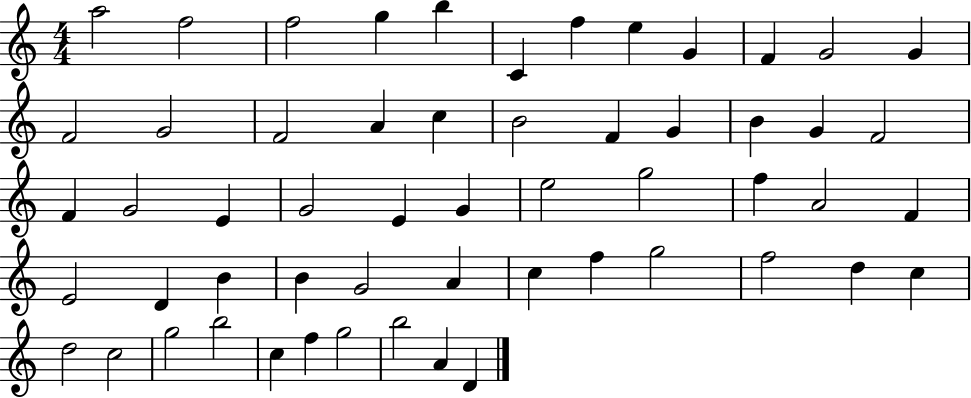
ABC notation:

X:1
T:
M:4/4
L:1/8
K:C
a4 f4 | f4 g2 b2 | C2 f2 e2 G2 | F2 G4 G2 |
F4 G4 | F4 A2 c2 | B4 F2 G2 | B2 G2 F4 |
F2 G4 E2 | G4 E2 G2 | e4 g4 | f2 A4 F2 |
E4 D2 B2 | B2 G4 A2 | c2 f2 g4 | f4 d2 c2 |
d4 c4 | g4 b4 | c2 f2 g4 | b4 A2 D2 |]